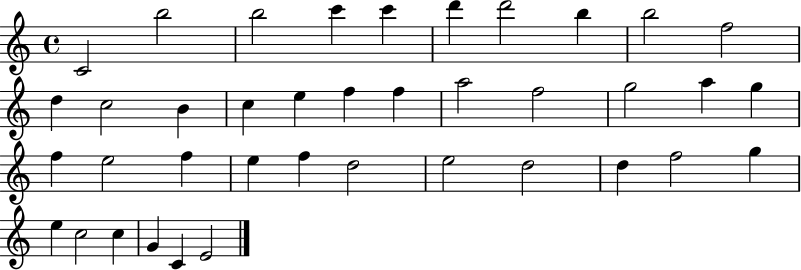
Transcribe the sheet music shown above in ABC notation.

X:1
T:
M:C
L:1/8
K:C
C4 b4 | b4 c'2 c'2 | d'2 d'4 b2 | b4 f4 |
d2 c4 B2 | c2 e2 f2 f2 | a4 f4 | g4 a2 g2 |
f2 e4 f2 | e2 f2 d4 | e4 d4 | d2 f4 g2 |
e2 c4 c2 | G2 C2 E4 |]